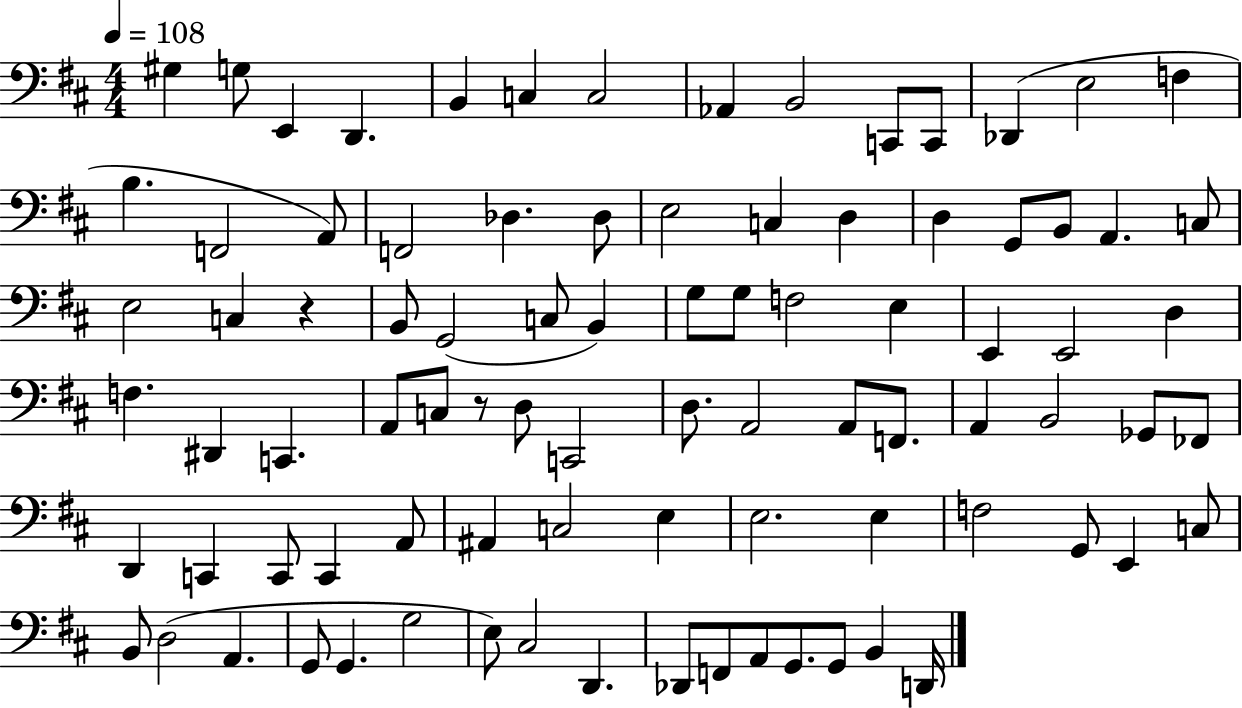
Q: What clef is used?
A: bass